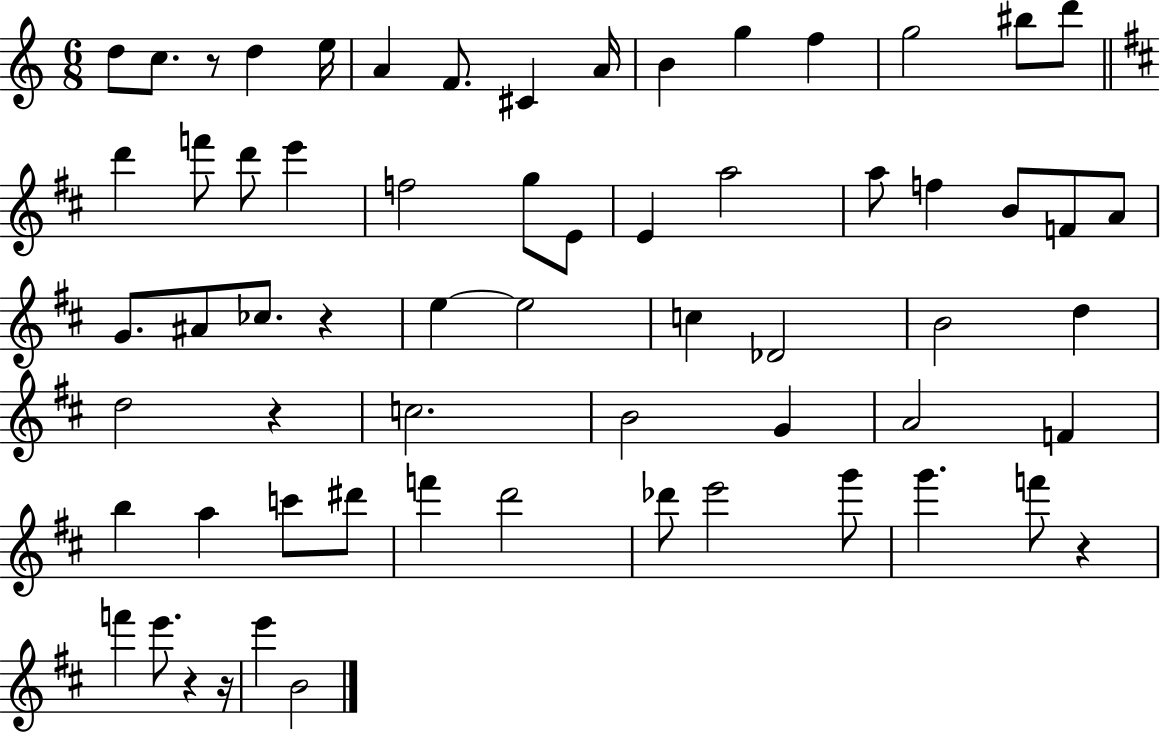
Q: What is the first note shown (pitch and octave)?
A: D5